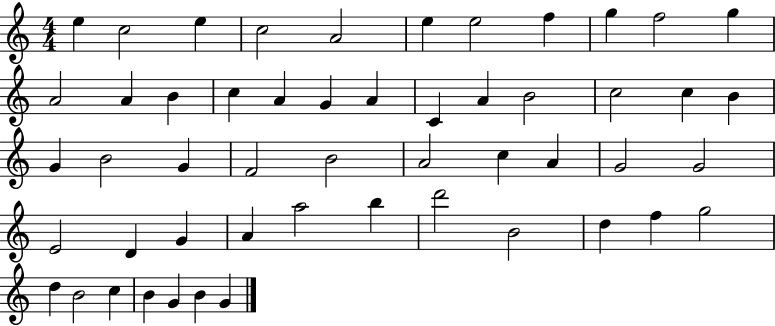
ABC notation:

X:1
T:
M:4/4
L:1/8
K:C
e2 c4 e2 | c4 A4 | e2 e4 f2 | g2 f4 g2 |
A4 A2 B2 | c2 A2 G2 A2 | C2 A2 B4 | c4 c2 B2 |
G2 B4 G2 | F4 B4 | A4 c2 A2 | G4 G4 |
E4 D2 G2 | A2 a4 b2 | d'4 B4 | d2 f2 g4 |
d2 B4 c2 | B2 G2 B2 G2 |]